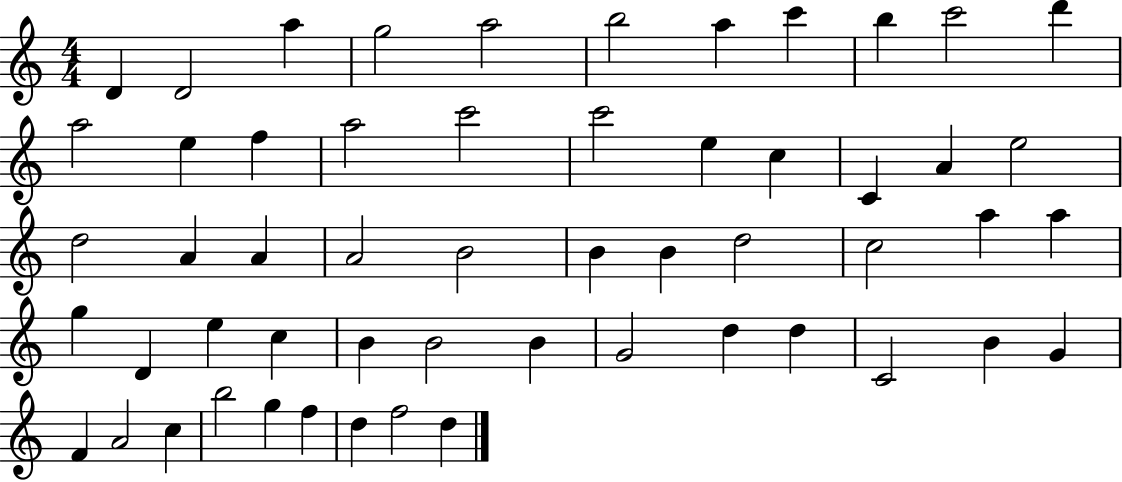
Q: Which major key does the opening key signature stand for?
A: C major